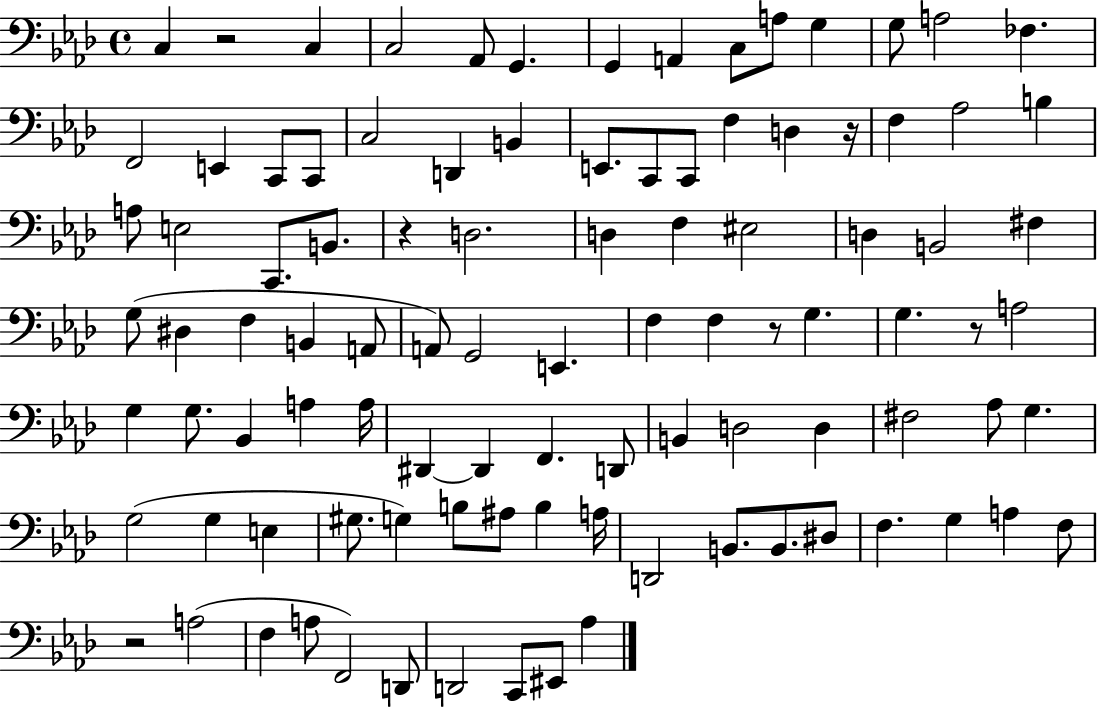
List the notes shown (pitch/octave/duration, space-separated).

C3/q R/h C3/q C3/h Ab2/e G2/q. G2/q A2/q C3/e A3/e G3/q G3/e A3/h Fb3/q. F2/h E2/q C2/e C2/e C3/h D2/q B2/q E2/e. C2/e C2/e F3/q D3/q R/s F3/q Ab3/h B3/q A3/e E3/h C2/e. B2/e. R/q D3/h. D3/q F3/q E#3/h D3/q B2/h F#3/q G3/e D#3/q F3/q B2/q A2/e A2/e G2/h E2/q. F3/q F3/q R/e G3/q. G3/q. R/e A3/h G3/q G3/e. Bb2/q A3/q A3/s D#2/q D#2/q F2/q. D2/e B2/q D3/h D3/q F#3/h Ab3/e G3/q. G3/h G3/q E3/q G#3/e. G3/q B3/e A#3/e B3/q A3/s D2/h B2/e. B2/e. D#3/e F3/q. G3/q A3/q F3/e R/h A3/h F3/q A3/e F2/h D2/e D2/h C2/e E#2/e Ab3/q